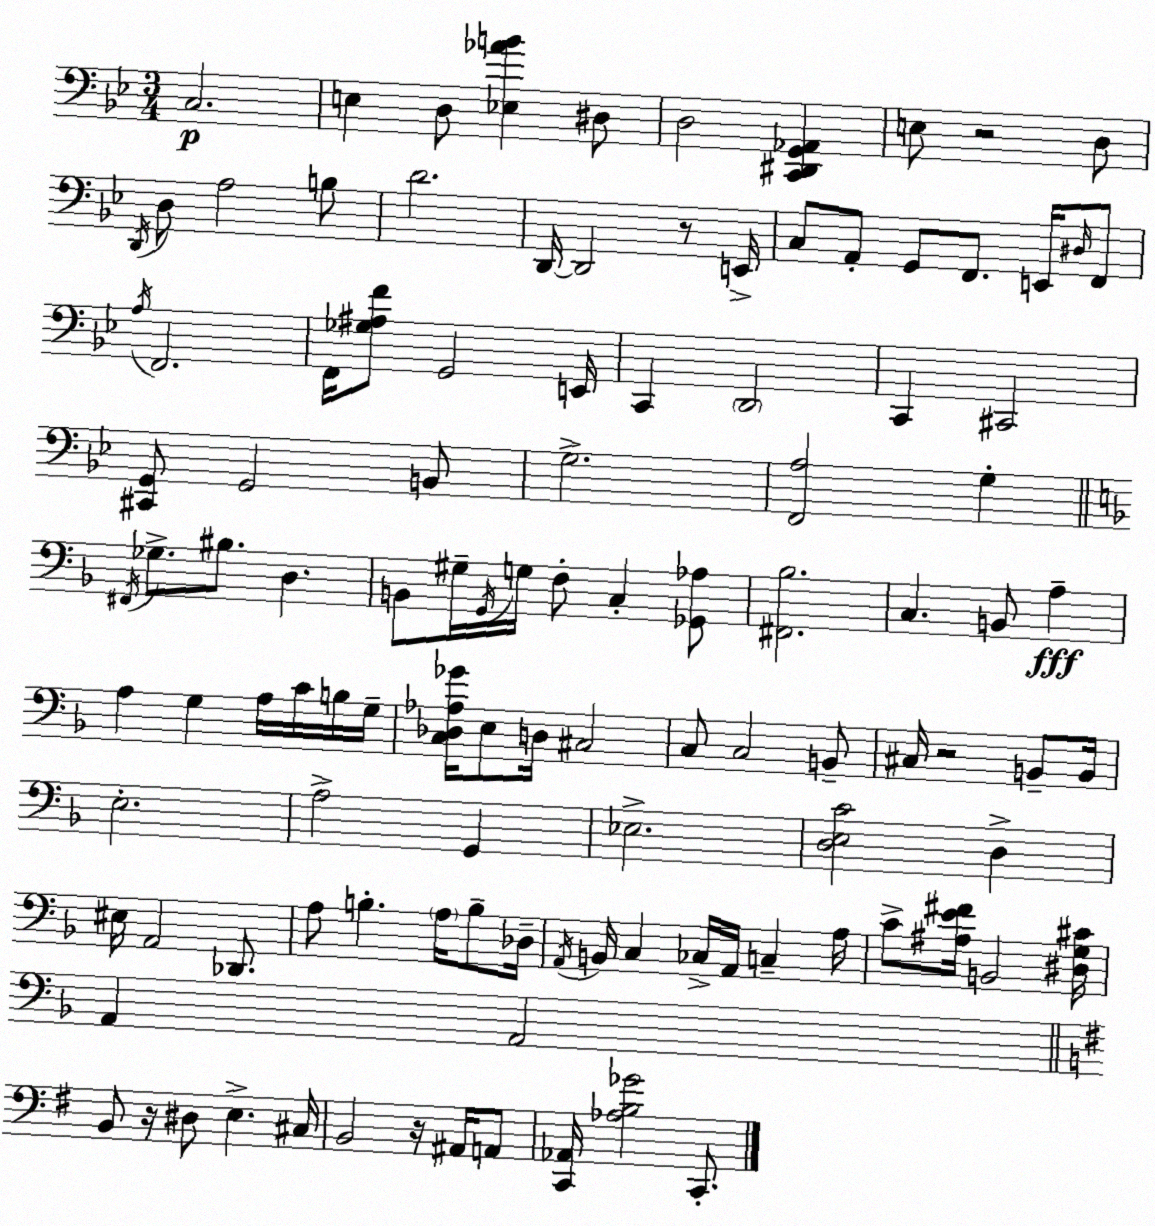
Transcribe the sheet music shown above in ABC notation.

X:1
T:
M:3/4
L:1/8
K:Bb clef=bass
!p!C,6 | =E,2 D, [_E,_A=B]2 ^D, | D,4 [C,,^D,,G,,_A,,]2 | =E, z4 D, |
{/D,,/2} D, A,4 =B, | D6 | D,,/2- D,,4 z !accent!=E,,/2 | C, .A,, G,, F,,3/2 =E,,/2 {^D,/2} F,, |
{/A,/2} F,,6 | F,,/2 [_G,^A,F] =G,,4 =E,,/2 | C,,2 D,,4 | C,,2 ^C,,4 |
[^C,,G,,] G,,4 =B,, | !accent!G,6 | [F,,A,]4 .G,2 ||
K:F clef=bass
{/^F,,/2} !accent!_G,3/2 ^B,3/2 D,3 | =B,, !tenuto!^G,/2 {/=G,,/2} =G,/2 .F, .C,2 [_G,,_A,] | [^F,,B,]6 | C,3 =B,, !fff!!tenuto!A,2 |
A,2 G,2 A,/2 C/2 =B,/2 !tenuto!G,/2 | [C,_D,_A,_G]/2 E, =D,/2 ^C,4 | C, C,4 !tenuto!=B,, | ^C,/2 z4 !tenuto!=B,, =B,,/2 |
.E,6 | !accent!A,4 G,,2 | !accent!_E,6 | [D,E,C]4 !accent!D,2 |
^E,/2 A,,4 _D,,3/2 | A, .=B,3 A,/2 !tenuto!=B, !tenuto!_D,/2 | {/A,,/2} =B,,/2 C,2 !accent!_C,/2 A,,/2 !tenuto!=C,2 A,/2 | !accent!C [^A,E^F]/2 =B,,4 [^D,G,^C]/2 |
A,,2 A,,4 ||
K:G clef=bass
B,, z/2 ^D, !accent!E,3 ^C,/2 | B,,4 z/2 ^A,,/2 =A,, | [C,,_A,,]/2 [_A,B,_G]4 .C,,3/2 |]